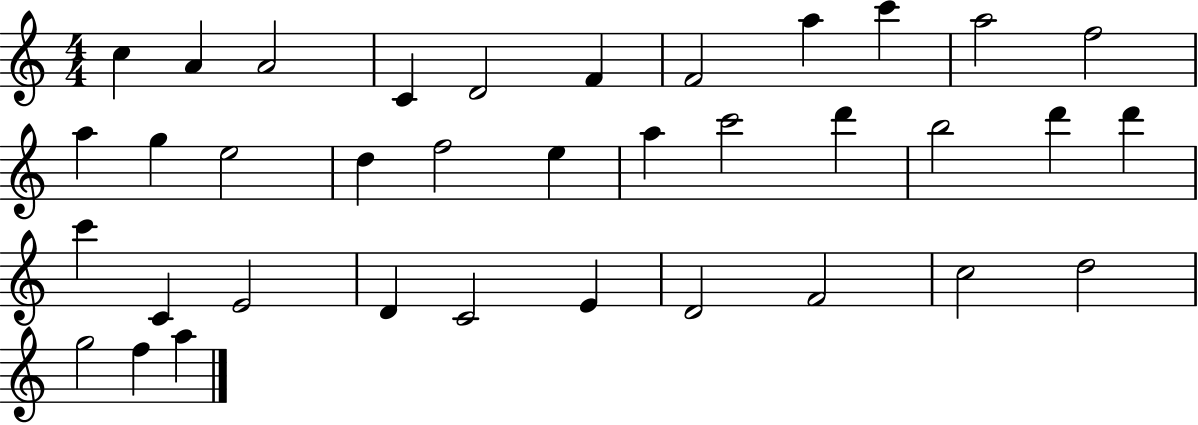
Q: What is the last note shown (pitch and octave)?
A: A5